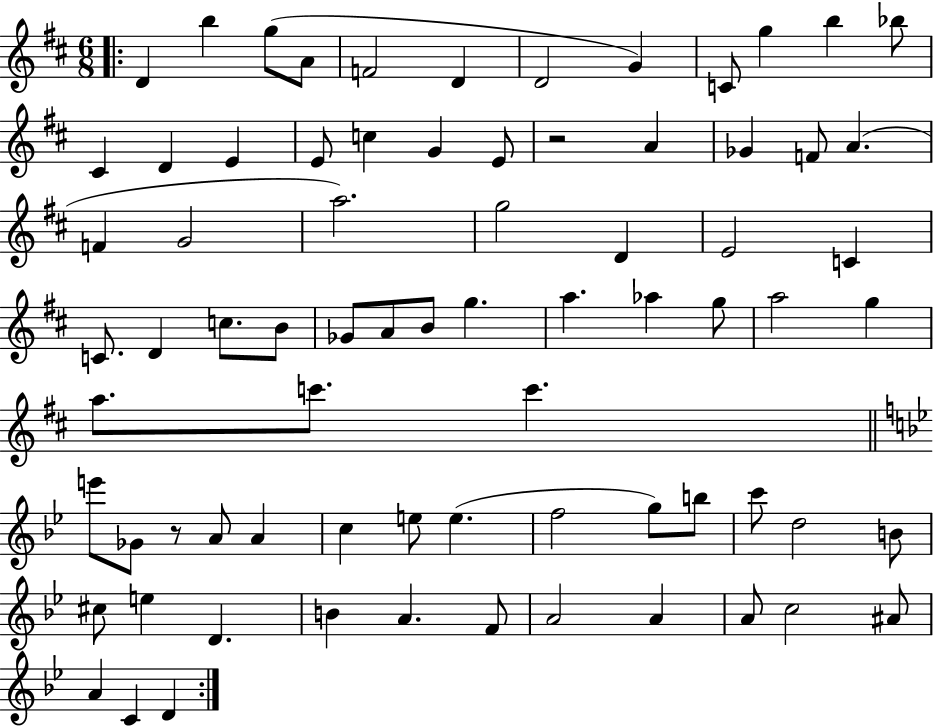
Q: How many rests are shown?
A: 2